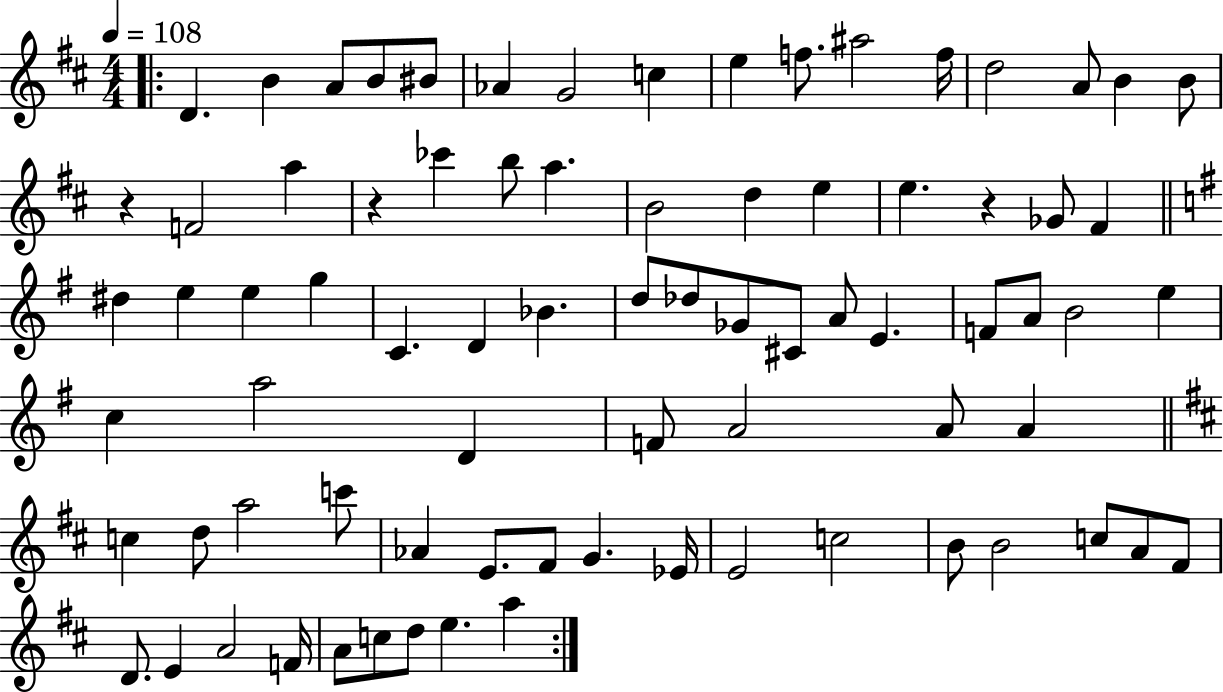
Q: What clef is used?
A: treble